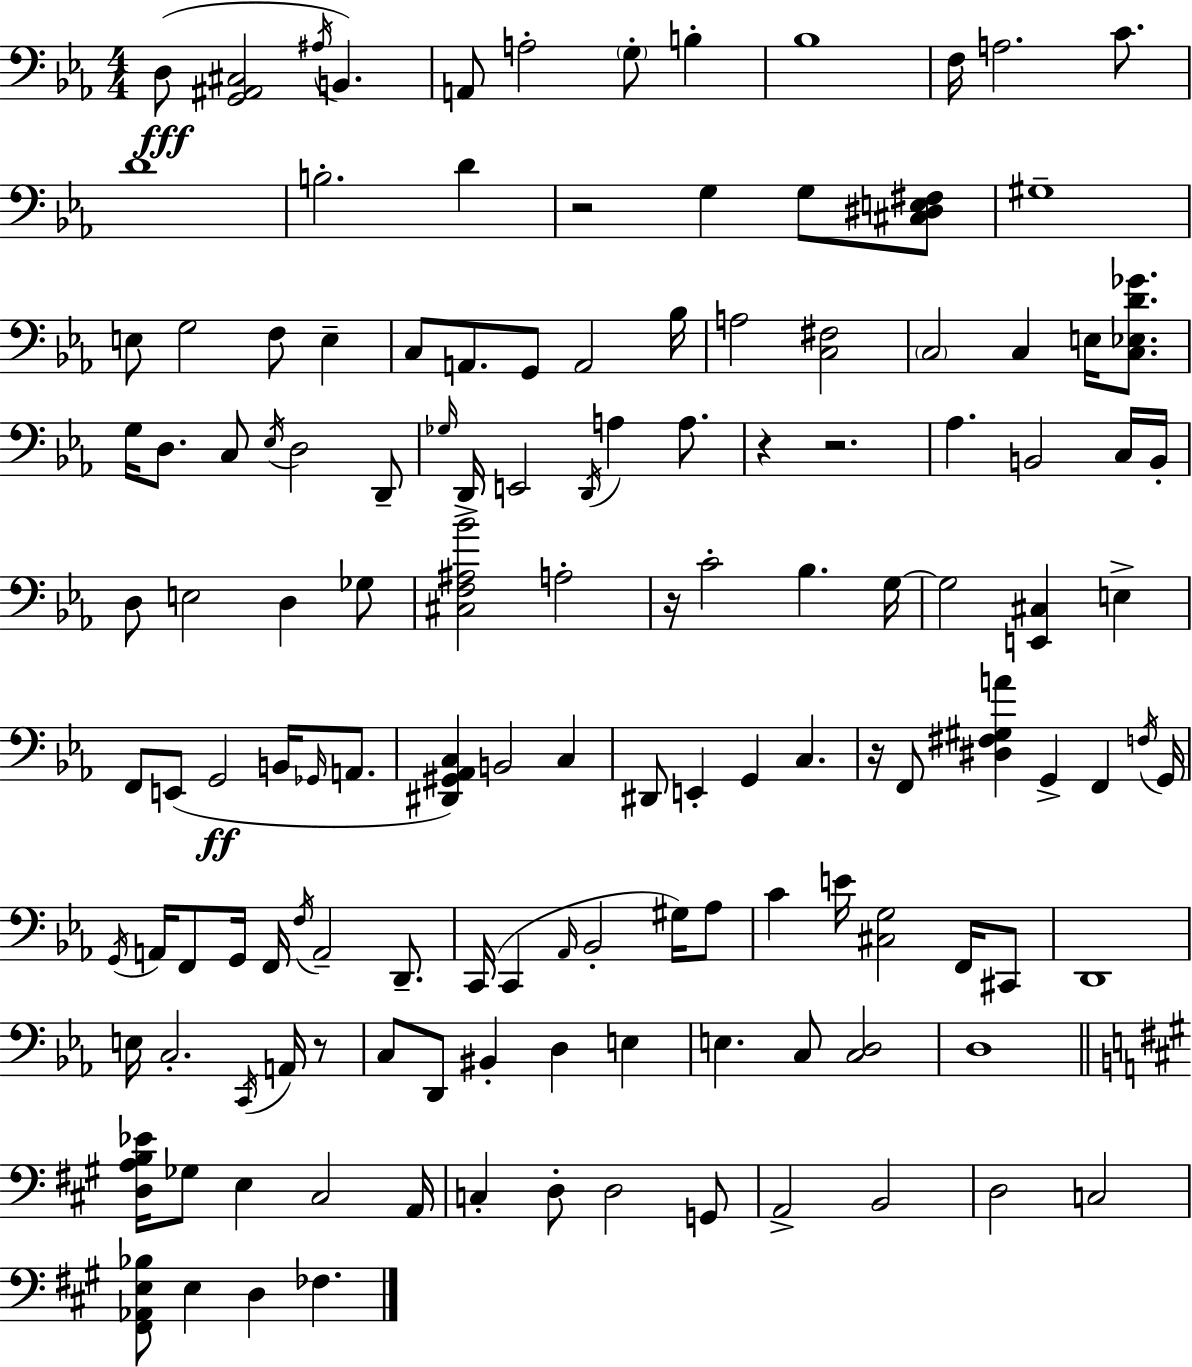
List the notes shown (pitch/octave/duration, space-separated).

D3/e [G2,A#2,C#3]/h {A#3/s} B2/q. A2/e A3/h G3/e B3/q Bb3/w F3/s A3/h. C4/e. D4/w B3/h. D4/q R/h G3/q G3/e [C#3,D#3,E3,F#3]/e G#3/w E3/e G3/h F3/e E3/q C3/e A2/e. G2/e A2/h Bb3/s A3/h [C3,F#3]/h C3/h C3/q E3/s [C3,Eb3,D4,Gb4]/e. G3/s D3/e. C3/e {Eb3/s} D3/h D2/e {Gb3/s} D2/s E2/h {D2/s} A3/q A3/e. R/q R/h. Ab3/q. B2/h C3/s B2/s D3/e E3/h D3/q Gb3/e [C#3,F3,A#3,Bb4]/h A3/h R/s C4/h Bb3/q. G3/s G3/h [E2,C#3]/q E3/q F2/e E2/e G2/h B2/s {Gb2/s} A2/e. [D#2,G#2,Ab2,C3]/q B2/h C3/q D#2/e E2/q G2/q C3/q. R/s F2/e [D#3,F#3,G#3,A4]/q G2/q F2/q {F3/s} G2/s {G2/s} A2/s F2/e G2/s F2/s {F3/s} A2/h D2/e. C2/s C2/q {Ab2/s} Bb2/h G#3/s Ab3/e C4/q E4/s [C#3,G3]/h F2/s C#2/e D2/w E3/s C3/h. {C2/s} A2/s R/e C3/e D2/e B#2/q D3/q E3/q E3/q. C3/e [C3,D3]/h D3/w [D3,A3,B3,Eb4]/s Gb3/e E3/q C#3/h A2/s C3/q D3/e D3/h G2/e A2/h B2/h D3/h C3/h [F#2,Ab2,E3,Bb3]/e E3/q D3/q Fb3/q.